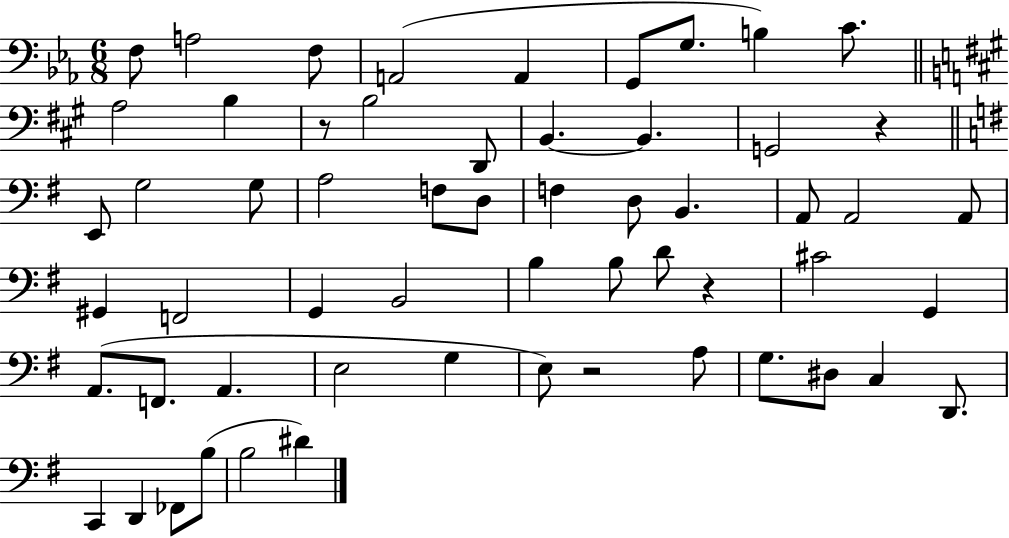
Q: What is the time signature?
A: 6/8